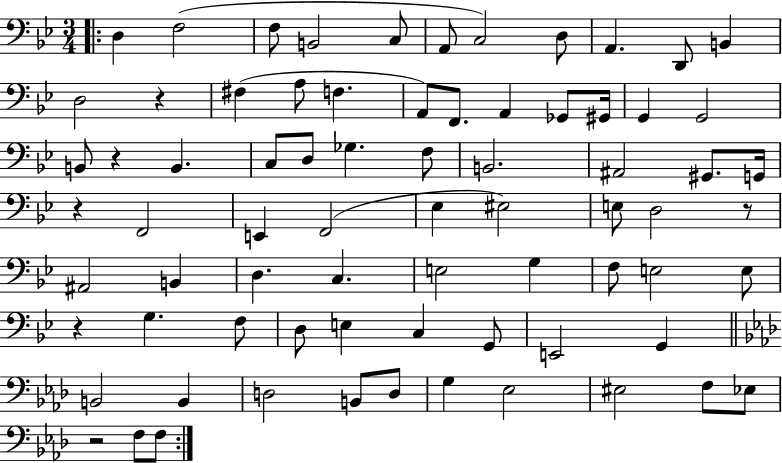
D3/q F3/h F3/e B2/h C3/e A2/e C3/h D3/e A2/q. D2/e B2/q D3/h R/q F#3/q A3/e F3/q. A2/e F2/e. A2/q Gb2/e G#2/s G2/q G2/h B2/e R/q B2/q. C3/e D3/e Gb3/q. F3/e B2/h. A#2/h G#2/e. G2/s R/q F2/h E2/q F2/h Eb3/q E#3/h E3/e D3/h R/e A#2/h B2/q D3/q. C3/q. E3/h G3/q F3/e E3/h E3/e R/q G3/q. F3/e D3/e E3/q C3/q G2/e E2/h G2/q B2/h B2/q D3/h B2/e D3/e G3/q Eb3/h E#3/h F3/e Eb3/e R/h F3/e F3/e